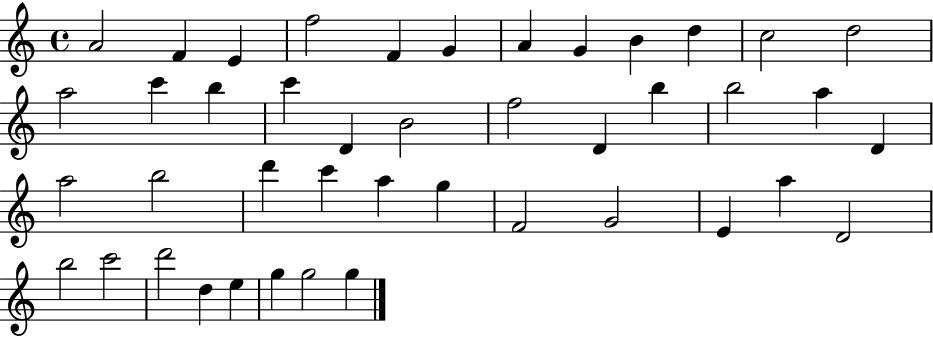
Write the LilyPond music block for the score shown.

{
  \clef treble
  \time 4/4
  \defaultTimeSignature
  \key c \major
  a'2 f'4 e'4 | f''2 f'4 g'4 | a'4 g'4 b'4 d''4 | c''2 d''2 | \break a''2 c'''4 b''4 | c'''4 d'4 b'2 | f''2 d'4 b''4 | b''2 a''4 d'4 | \break a''2 b''2 | d'''4 c'''4 a''4 g''4 | f'2 g'2 | e'4 a''4 d'2 | \break b''2 c'''2 | d'''2 d''4 e''4 | g''4 g''2 g''4 | \bar "|."
}